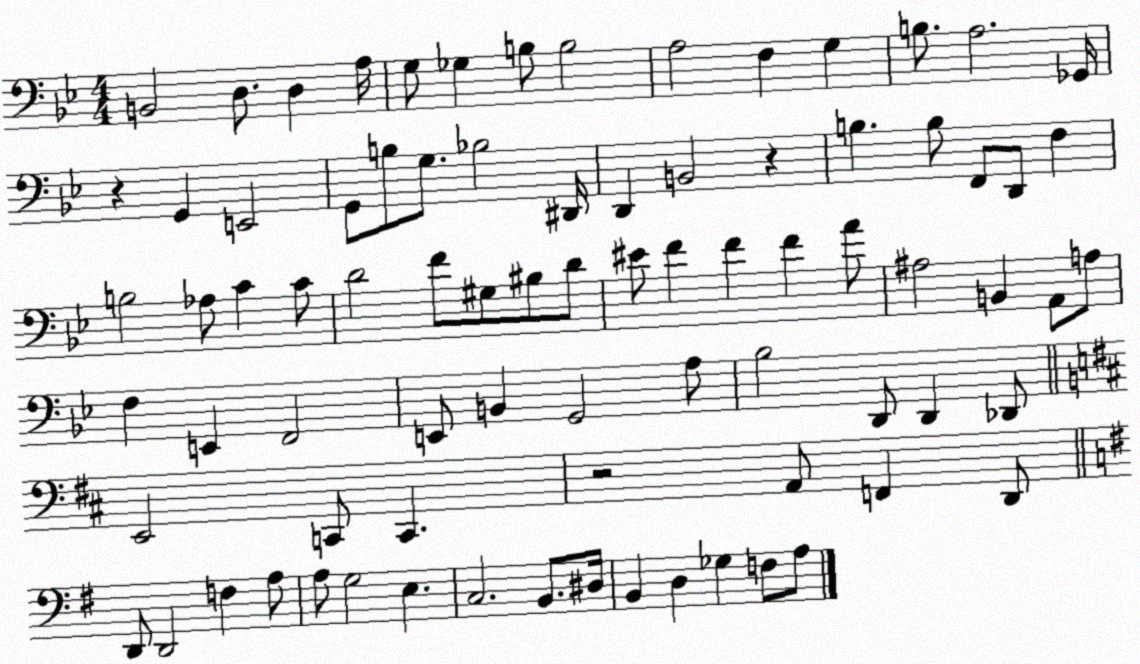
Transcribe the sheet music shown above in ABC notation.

X:1
T:
M:4/4
L:1/8
K:Bb clef=bass
=B,,4 D,3/2 D,2 A,/2 | G, _G,2 =B, =B,4 | A,4 F,2 G,2 | =B,3/2 A,6 _G,,/2 |
z2 G,,2 =E,,4 | G,, =B, G,3/2 _B,4 ^D,,/2 | D,,2 =B,,4 z2 | =B,3 =B, F,, D,, F,2 |
=B,4 _A, C2 C | D4 F ^G, ^B, D | ^E F2 F2 F2 A | ^A,4 =B,,2 =A,, =A, |
F,2 =E,,2 F,,4 | =E,, =B,,2 G,,4 A, | B,4 D,, D,,2 _D,, ||
K:Bm clef=bass
E,,4 =C,, =C,,3 | z4 A,, =F,,2 D,, ||
K:Em clef=bass
D,, D,,4 =F,2 A, | A, G,4 E,3 | C,6 B,,3/2 ^D,/2 | B,,2 D,2 _G,2 =F, A, |]